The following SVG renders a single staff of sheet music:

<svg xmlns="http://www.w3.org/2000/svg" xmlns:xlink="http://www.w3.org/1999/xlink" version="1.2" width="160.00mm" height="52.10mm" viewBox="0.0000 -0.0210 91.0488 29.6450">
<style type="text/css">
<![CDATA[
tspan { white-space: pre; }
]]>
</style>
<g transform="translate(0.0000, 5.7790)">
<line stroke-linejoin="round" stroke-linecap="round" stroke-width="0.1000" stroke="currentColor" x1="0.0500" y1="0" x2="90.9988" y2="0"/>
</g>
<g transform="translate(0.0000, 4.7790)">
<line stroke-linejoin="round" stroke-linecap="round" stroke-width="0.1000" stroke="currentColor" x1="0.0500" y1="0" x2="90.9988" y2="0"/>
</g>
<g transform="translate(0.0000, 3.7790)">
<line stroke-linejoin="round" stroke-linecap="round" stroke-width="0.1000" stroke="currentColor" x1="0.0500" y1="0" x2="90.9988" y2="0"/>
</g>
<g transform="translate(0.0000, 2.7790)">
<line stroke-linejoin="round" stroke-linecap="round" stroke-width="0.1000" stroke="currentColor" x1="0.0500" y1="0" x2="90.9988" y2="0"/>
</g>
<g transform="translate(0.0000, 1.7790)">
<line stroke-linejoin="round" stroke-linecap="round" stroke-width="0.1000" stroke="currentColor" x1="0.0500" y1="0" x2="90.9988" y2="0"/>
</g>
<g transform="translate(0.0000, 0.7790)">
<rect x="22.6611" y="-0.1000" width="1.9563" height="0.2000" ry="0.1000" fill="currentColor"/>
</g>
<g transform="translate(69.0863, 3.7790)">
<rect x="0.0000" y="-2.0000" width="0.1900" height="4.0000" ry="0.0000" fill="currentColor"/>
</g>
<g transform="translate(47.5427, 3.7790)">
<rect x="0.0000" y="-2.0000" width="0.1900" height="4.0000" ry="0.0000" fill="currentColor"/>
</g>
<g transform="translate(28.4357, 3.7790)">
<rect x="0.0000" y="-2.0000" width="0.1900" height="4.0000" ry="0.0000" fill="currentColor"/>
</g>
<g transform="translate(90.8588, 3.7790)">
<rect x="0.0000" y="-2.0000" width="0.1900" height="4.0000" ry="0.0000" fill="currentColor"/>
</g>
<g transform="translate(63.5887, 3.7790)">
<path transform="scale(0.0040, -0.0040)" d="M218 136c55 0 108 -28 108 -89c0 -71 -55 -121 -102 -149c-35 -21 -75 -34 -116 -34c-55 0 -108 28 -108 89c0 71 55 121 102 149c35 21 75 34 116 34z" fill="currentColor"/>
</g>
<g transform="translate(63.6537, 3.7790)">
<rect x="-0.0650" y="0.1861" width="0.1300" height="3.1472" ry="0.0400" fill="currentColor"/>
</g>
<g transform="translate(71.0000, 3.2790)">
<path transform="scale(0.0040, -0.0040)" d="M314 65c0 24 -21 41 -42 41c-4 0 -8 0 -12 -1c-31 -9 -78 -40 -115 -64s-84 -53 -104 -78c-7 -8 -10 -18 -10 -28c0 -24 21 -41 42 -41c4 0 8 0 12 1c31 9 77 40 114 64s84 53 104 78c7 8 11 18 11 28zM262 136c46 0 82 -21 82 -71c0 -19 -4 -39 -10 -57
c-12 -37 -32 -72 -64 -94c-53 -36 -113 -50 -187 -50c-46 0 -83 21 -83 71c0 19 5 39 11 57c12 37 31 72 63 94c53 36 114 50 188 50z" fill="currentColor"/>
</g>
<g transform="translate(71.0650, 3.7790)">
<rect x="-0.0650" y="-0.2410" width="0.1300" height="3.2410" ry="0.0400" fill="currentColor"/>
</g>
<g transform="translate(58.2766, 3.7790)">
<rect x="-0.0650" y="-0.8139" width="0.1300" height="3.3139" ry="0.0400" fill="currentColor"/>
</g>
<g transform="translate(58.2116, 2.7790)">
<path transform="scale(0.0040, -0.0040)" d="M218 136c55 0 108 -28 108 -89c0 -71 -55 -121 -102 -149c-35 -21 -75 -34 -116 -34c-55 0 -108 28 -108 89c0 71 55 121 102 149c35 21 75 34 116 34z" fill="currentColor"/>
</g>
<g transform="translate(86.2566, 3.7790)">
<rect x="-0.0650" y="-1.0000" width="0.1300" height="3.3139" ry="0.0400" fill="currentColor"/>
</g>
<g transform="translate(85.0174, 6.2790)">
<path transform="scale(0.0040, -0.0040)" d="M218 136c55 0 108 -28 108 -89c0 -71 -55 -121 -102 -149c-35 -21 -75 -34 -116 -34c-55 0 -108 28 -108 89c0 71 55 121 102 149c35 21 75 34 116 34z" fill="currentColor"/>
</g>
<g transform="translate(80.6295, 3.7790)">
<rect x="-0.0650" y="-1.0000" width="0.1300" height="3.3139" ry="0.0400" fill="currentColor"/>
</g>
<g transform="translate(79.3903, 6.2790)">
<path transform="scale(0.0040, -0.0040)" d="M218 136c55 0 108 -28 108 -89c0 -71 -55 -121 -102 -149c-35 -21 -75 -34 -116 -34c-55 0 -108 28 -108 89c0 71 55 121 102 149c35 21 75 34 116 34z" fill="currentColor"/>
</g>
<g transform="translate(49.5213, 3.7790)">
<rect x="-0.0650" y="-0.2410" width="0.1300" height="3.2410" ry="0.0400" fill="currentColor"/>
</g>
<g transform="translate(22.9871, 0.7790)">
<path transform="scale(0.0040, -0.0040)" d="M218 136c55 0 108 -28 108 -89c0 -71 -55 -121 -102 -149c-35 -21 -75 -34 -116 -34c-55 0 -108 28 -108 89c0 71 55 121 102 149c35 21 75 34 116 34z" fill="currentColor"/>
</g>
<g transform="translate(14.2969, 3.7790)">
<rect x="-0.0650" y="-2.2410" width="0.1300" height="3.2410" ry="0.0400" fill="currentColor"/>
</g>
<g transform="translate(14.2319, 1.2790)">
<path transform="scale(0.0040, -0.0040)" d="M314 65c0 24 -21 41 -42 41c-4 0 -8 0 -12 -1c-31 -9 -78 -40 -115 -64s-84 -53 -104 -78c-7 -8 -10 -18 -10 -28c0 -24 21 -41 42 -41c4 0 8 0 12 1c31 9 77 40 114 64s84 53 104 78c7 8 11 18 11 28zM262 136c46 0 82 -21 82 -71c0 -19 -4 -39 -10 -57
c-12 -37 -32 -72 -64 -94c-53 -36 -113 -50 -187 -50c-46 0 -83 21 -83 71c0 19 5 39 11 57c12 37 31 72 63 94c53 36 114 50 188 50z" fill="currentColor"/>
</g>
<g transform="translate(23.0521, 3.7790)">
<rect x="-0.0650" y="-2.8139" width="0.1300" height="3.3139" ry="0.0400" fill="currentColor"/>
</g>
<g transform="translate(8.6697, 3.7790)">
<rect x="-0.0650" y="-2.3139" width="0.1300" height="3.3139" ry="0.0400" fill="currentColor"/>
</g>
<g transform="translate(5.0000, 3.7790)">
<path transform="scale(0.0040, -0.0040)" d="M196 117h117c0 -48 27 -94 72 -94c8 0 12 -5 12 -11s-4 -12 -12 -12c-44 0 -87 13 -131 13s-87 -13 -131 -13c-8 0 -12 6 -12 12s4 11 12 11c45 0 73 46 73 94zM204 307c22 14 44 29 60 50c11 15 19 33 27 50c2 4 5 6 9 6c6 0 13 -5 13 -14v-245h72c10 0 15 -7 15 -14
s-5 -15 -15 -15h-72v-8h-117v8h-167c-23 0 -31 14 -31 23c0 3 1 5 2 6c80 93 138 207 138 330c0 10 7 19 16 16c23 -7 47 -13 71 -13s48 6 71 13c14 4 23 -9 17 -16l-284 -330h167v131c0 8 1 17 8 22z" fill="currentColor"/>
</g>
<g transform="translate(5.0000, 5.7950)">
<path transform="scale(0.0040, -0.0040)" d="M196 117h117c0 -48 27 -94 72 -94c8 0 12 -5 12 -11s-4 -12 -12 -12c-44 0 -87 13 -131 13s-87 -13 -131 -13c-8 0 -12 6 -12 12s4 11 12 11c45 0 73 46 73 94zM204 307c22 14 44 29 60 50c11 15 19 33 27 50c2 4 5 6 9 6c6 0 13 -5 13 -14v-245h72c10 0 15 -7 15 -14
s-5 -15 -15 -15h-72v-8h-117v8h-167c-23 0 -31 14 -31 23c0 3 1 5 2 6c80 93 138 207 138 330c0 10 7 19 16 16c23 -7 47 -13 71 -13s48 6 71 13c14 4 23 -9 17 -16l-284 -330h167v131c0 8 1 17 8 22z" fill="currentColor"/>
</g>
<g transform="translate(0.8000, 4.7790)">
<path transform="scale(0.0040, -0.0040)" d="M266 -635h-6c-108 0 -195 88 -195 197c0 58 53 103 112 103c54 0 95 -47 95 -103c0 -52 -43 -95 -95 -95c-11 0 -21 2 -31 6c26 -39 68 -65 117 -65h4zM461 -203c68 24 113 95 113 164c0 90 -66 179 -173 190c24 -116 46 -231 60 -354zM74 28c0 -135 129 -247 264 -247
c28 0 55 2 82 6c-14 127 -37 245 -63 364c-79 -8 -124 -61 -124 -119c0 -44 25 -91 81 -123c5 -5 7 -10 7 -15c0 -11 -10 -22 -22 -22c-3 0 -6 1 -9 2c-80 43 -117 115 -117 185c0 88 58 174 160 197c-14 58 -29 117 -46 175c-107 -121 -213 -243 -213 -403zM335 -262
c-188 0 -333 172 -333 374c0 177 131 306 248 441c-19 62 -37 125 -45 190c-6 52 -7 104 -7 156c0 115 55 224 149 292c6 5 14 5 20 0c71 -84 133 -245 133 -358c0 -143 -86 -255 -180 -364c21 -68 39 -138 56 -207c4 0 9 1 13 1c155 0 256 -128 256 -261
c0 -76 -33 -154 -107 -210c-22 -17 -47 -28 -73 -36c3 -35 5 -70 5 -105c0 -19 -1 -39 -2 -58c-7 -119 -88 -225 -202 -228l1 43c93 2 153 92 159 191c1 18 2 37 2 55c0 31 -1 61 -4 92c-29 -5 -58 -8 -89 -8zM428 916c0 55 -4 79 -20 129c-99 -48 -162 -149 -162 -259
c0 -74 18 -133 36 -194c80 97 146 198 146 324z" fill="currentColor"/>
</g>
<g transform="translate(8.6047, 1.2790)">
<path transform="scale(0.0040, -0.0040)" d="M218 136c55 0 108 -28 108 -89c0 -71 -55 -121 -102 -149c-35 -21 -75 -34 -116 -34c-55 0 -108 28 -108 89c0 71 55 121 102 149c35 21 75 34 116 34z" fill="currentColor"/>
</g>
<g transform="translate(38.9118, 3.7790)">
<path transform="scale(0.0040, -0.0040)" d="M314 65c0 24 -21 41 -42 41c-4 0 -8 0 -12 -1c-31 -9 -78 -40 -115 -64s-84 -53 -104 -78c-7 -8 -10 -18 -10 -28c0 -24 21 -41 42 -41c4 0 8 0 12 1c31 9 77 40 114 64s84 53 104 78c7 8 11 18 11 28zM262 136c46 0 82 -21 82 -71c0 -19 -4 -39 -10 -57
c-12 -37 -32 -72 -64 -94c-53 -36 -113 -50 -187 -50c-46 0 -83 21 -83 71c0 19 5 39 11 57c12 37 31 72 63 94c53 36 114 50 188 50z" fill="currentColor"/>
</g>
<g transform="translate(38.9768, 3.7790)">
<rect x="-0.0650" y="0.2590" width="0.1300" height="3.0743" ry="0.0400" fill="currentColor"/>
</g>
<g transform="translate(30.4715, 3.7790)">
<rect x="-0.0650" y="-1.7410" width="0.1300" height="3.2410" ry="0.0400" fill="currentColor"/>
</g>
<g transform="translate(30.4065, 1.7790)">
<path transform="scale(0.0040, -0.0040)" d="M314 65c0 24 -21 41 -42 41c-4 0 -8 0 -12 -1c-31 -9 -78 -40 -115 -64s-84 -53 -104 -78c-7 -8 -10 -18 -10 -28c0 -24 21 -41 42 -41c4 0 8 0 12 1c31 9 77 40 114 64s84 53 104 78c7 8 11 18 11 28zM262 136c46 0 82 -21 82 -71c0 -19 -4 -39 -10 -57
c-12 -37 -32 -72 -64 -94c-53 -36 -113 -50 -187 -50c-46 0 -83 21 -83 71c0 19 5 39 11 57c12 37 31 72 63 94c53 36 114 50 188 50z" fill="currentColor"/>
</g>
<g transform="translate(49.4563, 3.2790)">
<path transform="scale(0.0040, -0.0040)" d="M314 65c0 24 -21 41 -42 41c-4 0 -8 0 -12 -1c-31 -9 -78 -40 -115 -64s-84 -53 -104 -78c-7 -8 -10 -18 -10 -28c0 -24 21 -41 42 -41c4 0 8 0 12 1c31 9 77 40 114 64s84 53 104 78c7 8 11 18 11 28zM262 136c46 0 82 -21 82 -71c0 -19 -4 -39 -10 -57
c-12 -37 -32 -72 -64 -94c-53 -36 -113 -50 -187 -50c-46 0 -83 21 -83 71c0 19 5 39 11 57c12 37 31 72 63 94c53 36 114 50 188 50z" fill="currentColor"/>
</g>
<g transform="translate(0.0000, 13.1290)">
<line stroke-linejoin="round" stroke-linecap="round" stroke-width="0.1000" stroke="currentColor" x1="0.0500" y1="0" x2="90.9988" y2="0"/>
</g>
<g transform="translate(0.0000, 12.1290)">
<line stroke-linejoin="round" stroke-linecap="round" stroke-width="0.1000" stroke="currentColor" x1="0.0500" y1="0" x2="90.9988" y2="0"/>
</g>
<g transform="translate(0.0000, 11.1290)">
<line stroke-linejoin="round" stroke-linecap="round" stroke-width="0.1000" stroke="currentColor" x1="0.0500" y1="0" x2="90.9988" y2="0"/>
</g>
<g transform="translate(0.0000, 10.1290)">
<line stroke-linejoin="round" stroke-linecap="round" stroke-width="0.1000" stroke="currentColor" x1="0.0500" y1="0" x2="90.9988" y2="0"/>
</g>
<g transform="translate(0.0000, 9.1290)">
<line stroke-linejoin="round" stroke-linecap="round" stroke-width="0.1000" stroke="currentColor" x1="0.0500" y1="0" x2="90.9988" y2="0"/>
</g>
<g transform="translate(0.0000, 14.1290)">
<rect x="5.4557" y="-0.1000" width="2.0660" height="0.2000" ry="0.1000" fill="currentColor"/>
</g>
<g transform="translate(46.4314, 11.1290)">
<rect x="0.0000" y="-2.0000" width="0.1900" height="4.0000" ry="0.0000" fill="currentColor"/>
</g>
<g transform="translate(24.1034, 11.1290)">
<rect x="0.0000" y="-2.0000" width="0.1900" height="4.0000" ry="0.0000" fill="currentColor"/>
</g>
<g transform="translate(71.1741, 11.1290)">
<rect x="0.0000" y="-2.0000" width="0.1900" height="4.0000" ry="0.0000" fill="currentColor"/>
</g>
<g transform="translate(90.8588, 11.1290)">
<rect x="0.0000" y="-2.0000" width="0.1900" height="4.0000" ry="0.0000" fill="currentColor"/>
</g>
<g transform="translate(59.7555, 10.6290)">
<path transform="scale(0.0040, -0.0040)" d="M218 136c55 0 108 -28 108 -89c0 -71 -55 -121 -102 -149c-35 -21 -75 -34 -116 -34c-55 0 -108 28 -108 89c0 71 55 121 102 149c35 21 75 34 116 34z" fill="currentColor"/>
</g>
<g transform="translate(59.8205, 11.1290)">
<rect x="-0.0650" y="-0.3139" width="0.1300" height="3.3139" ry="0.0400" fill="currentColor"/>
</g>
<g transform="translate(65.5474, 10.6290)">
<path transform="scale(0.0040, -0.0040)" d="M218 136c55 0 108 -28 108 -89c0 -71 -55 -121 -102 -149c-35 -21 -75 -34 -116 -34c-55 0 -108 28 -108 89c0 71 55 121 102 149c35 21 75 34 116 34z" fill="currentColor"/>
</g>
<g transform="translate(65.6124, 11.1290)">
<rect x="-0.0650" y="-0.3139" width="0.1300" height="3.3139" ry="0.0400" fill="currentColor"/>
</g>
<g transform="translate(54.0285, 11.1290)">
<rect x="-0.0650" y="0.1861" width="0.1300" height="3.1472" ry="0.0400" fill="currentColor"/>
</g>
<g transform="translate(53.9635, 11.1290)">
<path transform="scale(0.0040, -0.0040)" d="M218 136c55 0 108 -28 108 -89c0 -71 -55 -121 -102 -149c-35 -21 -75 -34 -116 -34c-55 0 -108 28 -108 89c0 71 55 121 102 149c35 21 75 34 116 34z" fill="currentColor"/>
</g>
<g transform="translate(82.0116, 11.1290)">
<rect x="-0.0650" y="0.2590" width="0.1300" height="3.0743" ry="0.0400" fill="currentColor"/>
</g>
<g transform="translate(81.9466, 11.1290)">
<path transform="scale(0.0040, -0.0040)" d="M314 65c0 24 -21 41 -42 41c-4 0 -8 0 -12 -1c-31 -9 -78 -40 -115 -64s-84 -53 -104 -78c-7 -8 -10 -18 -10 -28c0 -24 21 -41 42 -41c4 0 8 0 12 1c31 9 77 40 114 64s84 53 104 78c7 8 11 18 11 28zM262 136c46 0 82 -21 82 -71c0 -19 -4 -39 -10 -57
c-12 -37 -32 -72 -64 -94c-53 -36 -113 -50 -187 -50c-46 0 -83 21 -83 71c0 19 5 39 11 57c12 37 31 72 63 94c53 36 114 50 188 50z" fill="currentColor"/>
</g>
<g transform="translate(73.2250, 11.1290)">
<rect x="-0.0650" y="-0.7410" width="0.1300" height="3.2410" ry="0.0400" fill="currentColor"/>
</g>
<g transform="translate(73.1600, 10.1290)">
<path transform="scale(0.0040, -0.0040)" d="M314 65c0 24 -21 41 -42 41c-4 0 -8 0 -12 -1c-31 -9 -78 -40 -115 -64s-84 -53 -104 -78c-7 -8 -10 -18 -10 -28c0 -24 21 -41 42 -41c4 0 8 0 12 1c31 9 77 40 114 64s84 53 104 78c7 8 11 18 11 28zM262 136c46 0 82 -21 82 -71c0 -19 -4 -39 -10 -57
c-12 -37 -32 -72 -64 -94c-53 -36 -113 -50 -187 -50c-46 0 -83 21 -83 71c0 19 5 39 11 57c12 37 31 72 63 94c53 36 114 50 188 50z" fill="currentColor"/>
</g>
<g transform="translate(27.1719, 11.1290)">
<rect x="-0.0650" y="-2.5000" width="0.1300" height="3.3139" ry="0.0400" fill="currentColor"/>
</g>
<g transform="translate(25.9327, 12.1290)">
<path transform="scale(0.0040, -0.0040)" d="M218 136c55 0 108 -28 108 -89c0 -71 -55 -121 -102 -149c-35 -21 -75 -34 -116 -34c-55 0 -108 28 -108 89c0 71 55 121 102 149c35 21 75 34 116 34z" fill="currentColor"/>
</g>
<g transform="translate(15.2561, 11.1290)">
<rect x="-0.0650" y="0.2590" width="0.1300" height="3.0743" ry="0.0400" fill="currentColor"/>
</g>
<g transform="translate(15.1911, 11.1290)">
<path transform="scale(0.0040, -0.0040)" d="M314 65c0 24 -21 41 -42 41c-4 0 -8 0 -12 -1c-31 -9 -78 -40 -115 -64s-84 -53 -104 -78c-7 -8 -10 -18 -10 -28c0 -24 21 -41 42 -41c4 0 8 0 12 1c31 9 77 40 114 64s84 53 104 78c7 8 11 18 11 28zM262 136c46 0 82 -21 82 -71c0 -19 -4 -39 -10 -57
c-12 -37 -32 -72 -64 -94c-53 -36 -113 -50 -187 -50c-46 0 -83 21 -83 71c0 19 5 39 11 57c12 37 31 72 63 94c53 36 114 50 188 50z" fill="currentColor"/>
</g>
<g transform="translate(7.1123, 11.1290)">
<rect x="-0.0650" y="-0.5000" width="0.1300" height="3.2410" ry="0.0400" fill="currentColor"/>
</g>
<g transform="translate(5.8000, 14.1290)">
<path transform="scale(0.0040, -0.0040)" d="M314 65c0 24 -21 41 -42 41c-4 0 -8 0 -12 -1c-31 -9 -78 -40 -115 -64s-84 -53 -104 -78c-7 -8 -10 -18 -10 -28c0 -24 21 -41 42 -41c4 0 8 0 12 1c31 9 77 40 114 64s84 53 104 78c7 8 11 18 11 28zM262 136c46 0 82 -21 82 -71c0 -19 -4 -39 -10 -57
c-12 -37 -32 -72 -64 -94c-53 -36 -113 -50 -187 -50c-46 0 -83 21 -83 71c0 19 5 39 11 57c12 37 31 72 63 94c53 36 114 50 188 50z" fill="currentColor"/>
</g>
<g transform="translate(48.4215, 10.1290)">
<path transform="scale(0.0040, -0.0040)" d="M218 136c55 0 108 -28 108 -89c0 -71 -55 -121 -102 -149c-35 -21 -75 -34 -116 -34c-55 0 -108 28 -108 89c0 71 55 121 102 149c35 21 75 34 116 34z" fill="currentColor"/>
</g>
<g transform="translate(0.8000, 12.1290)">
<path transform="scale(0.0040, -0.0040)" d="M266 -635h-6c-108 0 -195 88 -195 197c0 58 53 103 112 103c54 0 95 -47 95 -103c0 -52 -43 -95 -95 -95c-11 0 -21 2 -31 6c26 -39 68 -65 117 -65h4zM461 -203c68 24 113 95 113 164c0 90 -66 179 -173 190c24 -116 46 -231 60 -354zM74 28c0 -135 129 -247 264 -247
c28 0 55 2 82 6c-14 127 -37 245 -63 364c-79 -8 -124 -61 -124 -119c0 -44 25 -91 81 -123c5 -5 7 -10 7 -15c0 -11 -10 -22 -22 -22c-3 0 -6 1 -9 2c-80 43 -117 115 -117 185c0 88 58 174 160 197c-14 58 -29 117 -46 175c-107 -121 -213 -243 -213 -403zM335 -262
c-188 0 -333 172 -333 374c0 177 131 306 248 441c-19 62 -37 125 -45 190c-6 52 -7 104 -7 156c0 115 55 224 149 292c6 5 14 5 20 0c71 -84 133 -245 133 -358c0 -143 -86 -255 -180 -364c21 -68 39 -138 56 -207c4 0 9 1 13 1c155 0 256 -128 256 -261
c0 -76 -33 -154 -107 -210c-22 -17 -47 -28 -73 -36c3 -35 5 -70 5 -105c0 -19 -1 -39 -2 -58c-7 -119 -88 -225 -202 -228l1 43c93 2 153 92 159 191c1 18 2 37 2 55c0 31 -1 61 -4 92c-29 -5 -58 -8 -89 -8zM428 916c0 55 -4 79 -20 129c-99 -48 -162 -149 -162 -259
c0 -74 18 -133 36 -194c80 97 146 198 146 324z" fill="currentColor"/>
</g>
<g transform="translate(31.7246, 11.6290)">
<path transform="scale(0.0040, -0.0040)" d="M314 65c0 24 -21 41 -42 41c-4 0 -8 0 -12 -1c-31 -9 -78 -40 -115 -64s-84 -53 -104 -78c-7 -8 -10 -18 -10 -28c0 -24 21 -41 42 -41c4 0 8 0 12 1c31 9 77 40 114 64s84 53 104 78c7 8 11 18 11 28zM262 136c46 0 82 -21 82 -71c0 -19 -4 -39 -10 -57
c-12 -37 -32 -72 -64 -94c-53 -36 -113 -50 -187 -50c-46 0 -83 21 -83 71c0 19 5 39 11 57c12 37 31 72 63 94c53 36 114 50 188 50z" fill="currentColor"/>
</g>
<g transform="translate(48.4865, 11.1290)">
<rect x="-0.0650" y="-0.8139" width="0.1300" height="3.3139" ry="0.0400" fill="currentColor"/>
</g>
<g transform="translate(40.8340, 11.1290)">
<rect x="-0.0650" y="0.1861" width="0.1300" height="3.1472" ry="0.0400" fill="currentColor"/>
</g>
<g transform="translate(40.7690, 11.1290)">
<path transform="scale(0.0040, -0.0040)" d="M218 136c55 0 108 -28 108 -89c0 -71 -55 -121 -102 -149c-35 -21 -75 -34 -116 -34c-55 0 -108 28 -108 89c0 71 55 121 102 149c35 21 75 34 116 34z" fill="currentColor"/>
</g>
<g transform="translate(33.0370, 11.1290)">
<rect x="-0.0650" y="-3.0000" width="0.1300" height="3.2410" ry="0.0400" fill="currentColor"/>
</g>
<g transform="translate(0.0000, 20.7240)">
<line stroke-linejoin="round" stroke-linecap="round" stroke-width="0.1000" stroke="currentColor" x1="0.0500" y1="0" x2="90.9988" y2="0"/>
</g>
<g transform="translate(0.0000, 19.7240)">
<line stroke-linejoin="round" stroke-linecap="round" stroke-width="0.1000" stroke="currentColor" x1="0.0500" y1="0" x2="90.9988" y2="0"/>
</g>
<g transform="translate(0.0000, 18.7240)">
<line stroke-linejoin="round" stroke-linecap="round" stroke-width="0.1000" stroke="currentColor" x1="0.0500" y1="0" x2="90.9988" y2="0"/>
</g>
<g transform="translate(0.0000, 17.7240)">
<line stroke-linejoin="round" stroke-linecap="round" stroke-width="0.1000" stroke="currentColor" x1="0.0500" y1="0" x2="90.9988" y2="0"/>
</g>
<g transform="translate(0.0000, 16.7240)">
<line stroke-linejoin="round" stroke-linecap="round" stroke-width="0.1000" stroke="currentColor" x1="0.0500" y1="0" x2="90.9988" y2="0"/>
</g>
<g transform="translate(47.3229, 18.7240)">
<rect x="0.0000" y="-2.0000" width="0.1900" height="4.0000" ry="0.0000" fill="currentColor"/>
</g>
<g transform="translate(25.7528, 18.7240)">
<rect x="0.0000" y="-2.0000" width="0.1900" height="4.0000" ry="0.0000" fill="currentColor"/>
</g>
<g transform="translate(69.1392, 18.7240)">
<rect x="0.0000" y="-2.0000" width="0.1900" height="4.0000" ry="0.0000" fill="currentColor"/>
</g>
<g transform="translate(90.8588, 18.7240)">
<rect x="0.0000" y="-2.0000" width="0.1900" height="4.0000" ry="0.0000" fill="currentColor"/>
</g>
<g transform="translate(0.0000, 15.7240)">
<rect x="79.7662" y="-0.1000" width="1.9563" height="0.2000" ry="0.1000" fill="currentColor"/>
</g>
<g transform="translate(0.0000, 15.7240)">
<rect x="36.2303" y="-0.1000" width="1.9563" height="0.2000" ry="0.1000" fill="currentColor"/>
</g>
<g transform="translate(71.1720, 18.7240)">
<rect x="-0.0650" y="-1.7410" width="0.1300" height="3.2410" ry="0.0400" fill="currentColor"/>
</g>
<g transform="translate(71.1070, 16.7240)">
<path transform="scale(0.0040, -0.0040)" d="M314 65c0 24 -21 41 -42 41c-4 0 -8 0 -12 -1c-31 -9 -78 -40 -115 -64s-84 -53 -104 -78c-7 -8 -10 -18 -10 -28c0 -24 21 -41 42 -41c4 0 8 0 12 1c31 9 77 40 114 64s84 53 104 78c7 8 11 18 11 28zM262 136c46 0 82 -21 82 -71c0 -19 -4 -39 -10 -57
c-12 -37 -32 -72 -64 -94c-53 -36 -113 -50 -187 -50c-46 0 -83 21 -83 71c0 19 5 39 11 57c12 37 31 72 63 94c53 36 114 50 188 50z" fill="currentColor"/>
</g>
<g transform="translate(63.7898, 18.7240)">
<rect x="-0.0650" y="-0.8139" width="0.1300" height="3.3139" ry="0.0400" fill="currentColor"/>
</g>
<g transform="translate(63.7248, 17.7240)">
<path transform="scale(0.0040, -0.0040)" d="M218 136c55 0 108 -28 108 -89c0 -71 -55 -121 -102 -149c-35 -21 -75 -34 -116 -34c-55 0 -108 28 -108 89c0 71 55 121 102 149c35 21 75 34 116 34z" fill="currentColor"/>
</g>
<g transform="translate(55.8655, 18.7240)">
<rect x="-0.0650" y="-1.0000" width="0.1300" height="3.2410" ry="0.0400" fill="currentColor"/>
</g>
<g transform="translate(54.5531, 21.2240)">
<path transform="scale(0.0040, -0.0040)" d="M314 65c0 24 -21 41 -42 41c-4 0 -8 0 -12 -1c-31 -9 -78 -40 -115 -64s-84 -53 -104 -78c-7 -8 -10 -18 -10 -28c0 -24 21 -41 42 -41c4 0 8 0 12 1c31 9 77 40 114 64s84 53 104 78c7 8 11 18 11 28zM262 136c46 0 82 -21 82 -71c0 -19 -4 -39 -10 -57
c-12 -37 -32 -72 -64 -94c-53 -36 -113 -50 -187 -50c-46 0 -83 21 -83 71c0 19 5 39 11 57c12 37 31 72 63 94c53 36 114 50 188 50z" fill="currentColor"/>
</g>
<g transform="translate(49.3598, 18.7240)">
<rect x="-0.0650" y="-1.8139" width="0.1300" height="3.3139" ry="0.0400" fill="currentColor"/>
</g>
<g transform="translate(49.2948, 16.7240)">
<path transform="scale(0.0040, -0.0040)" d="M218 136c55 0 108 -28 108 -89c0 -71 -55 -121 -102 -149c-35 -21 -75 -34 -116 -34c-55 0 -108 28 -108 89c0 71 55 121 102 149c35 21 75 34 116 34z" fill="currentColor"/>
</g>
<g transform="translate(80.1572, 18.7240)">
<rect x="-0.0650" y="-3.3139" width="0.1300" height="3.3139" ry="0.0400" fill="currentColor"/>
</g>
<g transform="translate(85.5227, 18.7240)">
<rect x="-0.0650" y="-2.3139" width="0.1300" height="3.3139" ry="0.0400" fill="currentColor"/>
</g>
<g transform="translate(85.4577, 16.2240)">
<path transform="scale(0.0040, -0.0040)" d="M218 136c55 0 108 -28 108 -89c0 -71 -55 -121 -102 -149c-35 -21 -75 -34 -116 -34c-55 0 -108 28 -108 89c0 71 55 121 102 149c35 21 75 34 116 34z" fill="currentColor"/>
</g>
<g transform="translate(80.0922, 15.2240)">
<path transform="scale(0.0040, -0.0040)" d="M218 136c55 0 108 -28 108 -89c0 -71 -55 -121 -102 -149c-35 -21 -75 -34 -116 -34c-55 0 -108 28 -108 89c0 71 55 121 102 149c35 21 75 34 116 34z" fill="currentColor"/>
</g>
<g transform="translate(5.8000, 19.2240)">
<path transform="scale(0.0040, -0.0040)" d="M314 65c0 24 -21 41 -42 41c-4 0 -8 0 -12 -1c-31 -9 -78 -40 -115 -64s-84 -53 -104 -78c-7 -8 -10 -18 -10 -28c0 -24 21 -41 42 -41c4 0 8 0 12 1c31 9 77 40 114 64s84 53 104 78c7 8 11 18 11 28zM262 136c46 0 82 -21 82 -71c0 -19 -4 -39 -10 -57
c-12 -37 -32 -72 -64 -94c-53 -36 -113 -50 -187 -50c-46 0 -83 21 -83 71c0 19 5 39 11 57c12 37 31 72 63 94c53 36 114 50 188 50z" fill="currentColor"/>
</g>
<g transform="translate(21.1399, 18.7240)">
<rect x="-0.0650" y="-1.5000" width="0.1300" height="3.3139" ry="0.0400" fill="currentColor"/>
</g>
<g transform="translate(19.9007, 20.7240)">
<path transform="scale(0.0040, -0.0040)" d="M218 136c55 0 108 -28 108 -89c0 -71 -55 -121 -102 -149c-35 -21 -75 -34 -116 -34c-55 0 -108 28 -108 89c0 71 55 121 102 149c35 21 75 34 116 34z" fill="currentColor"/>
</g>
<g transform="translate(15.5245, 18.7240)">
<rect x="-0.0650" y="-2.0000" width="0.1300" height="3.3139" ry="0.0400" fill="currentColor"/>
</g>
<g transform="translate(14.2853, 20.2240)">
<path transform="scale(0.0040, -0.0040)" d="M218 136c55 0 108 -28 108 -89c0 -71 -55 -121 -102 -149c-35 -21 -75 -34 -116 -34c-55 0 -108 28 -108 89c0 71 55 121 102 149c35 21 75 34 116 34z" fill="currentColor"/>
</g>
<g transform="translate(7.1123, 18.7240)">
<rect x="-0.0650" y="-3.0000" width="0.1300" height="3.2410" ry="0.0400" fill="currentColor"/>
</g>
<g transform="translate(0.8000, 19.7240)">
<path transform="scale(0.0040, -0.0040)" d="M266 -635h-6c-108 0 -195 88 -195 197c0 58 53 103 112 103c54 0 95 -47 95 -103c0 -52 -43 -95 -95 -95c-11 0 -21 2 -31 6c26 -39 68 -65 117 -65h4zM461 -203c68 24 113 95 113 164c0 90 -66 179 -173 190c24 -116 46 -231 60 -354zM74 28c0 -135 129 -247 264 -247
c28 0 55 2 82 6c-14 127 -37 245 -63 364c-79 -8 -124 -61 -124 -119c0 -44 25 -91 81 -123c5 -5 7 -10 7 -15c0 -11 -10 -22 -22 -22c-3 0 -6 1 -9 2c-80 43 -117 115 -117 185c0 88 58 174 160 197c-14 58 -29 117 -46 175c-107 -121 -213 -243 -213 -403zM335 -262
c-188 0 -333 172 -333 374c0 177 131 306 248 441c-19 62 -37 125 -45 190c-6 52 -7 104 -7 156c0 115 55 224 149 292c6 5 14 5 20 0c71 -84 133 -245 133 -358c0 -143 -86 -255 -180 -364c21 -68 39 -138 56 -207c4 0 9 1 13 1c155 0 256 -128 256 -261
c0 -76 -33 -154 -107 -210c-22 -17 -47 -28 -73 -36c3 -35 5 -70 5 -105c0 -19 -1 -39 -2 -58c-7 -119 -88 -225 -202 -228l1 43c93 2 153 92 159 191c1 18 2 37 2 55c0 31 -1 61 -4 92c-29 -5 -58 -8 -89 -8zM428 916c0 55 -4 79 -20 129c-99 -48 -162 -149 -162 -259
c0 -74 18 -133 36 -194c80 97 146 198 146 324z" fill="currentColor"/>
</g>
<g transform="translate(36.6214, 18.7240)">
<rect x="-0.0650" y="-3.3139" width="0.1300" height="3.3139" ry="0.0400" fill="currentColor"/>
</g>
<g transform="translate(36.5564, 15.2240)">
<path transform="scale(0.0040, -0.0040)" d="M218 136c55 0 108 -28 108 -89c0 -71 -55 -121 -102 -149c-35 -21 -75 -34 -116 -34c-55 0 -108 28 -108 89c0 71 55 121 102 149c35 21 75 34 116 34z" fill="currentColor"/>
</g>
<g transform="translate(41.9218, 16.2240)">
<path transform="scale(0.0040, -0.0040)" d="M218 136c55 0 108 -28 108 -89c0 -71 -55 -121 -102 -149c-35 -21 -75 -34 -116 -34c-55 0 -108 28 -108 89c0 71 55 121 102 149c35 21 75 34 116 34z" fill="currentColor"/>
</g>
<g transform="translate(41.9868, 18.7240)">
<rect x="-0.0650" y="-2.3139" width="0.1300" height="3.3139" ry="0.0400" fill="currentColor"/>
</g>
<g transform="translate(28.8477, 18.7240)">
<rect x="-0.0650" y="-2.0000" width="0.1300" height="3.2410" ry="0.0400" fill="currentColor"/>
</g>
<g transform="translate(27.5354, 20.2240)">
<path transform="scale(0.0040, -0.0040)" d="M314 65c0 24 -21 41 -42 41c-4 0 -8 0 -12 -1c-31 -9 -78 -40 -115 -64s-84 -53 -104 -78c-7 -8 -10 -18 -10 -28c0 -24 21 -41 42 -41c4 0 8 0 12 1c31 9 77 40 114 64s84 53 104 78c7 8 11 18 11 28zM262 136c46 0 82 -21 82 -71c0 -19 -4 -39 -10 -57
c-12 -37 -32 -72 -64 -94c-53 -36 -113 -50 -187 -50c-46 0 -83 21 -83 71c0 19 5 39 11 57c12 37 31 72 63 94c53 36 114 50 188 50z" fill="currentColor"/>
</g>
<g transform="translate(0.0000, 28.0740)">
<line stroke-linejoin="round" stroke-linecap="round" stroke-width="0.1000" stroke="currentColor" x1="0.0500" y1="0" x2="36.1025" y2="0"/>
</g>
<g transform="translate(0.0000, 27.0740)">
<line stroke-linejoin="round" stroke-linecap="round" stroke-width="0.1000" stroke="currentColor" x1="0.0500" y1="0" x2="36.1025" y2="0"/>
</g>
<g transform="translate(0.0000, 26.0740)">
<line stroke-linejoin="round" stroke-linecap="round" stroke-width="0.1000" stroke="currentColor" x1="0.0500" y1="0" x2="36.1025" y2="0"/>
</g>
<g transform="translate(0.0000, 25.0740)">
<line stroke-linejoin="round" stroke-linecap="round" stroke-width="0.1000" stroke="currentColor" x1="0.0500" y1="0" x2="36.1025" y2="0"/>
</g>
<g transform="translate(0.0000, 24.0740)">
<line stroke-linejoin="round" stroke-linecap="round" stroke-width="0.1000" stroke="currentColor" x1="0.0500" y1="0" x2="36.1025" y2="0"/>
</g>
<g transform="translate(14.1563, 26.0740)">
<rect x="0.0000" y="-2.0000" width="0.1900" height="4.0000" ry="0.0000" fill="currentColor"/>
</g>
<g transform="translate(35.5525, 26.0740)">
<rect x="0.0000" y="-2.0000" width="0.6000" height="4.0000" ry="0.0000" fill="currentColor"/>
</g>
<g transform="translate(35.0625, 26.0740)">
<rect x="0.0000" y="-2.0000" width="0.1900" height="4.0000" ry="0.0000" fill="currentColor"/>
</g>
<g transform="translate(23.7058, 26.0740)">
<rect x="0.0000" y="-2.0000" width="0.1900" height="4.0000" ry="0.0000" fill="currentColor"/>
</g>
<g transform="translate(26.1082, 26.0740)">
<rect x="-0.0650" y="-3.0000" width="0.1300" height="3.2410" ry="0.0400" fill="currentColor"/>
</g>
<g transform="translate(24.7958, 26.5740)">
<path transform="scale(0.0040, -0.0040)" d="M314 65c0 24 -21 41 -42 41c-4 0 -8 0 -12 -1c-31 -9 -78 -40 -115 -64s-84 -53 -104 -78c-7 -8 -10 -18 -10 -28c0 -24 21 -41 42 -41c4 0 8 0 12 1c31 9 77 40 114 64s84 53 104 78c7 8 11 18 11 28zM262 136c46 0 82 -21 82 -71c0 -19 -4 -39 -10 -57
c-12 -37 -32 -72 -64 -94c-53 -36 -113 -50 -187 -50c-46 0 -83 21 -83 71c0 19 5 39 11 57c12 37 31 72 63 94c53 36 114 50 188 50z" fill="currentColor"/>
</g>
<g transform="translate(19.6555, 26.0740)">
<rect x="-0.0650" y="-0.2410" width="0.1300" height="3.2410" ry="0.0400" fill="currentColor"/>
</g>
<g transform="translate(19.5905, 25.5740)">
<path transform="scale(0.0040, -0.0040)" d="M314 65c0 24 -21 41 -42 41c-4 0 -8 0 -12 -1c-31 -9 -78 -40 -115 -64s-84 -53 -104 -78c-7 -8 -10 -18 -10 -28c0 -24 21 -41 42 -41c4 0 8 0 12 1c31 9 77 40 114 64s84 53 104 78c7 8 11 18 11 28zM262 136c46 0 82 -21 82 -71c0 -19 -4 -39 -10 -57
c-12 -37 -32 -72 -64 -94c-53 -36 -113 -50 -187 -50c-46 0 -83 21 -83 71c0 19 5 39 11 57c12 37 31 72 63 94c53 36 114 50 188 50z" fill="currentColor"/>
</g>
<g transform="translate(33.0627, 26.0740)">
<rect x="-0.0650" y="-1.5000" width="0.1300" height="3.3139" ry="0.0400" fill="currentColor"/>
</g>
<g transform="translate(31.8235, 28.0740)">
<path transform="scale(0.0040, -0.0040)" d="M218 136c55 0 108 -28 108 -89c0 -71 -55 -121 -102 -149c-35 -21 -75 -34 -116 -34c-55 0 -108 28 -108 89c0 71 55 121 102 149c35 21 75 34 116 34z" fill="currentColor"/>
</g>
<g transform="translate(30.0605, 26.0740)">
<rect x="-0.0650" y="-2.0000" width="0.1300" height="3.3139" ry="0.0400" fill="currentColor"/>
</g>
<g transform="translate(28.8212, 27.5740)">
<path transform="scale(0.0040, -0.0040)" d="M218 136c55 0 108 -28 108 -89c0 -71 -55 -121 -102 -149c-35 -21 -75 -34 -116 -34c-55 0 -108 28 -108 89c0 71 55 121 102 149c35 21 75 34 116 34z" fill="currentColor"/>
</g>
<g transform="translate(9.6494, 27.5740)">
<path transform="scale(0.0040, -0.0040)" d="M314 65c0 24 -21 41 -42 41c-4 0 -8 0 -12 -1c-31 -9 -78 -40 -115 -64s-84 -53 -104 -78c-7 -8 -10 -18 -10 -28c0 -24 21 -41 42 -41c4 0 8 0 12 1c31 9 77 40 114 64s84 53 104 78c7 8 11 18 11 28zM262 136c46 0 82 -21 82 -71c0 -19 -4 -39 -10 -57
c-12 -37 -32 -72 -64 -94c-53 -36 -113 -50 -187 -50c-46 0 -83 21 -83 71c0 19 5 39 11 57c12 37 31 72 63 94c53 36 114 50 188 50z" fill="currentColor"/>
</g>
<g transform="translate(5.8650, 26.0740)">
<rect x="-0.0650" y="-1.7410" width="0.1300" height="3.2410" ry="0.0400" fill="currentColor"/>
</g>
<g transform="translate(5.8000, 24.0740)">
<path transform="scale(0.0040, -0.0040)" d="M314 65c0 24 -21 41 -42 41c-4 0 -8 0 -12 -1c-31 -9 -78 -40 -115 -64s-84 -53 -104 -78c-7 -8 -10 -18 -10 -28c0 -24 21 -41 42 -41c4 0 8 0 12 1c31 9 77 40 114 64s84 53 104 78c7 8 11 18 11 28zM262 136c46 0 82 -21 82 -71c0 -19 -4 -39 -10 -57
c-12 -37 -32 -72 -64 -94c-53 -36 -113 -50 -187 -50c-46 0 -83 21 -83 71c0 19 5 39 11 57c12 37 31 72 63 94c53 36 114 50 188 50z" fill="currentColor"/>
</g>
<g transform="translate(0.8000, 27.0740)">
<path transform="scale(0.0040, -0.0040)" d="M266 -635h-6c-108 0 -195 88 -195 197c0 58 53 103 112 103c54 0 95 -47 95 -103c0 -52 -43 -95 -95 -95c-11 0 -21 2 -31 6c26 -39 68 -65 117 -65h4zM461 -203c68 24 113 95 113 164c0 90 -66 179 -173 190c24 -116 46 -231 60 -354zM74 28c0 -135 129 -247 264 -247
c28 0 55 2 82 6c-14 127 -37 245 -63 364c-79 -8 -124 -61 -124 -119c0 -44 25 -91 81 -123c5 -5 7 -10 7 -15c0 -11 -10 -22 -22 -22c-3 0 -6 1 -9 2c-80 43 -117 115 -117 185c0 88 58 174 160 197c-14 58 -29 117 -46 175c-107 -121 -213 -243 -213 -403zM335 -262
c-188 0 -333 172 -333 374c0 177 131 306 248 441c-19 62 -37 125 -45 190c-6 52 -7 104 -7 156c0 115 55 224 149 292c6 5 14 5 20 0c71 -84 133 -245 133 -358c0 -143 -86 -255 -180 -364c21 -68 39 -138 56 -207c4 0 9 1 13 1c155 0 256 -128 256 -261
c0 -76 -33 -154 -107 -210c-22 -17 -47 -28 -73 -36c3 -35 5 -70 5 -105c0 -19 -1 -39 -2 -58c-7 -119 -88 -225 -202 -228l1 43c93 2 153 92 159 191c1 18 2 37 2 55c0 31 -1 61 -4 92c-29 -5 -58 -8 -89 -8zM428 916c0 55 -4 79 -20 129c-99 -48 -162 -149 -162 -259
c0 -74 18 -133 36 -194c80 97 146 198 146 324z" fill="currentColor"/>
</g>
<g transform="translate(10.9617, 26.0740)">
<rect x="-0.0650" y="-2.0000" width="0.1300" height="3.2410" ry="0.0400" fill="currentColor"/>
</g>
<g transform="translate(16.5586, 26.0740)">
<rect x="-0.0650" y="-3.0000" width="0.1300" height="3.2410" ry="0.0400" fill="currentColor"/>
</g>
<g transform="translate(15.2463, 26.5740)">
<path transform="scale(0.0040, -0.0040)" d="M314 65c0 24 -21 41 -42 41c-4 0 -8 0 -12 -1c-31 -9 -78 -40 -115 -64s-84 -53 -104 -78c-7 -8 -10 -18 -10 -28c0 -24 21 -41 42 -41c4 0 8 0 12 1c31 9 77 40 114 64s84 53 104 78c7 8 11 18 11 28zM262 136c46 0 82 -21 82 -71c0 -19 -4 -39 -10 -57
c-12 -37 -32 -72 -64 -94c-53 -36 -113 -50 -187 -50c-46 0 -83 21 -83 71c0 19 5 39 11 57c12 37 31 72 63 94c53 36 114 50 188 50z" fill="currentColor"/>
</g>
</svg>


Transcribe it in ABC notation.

X:1
T:
M:4/4
L:1/8
K:C
g2 g4 a2 | f4 B4 | c4 d2 B2 | c4 D2 D2 |
C4 B4 | G2 A4 B2 | d2 B2 c2 c2 | d4 B4 |
A4 F2 E2 | F4 b2 g2 | f2 D4 d2 | f4 b2 g2 |
f4 F4 | A4 c4 | A4 F2 E2 |]